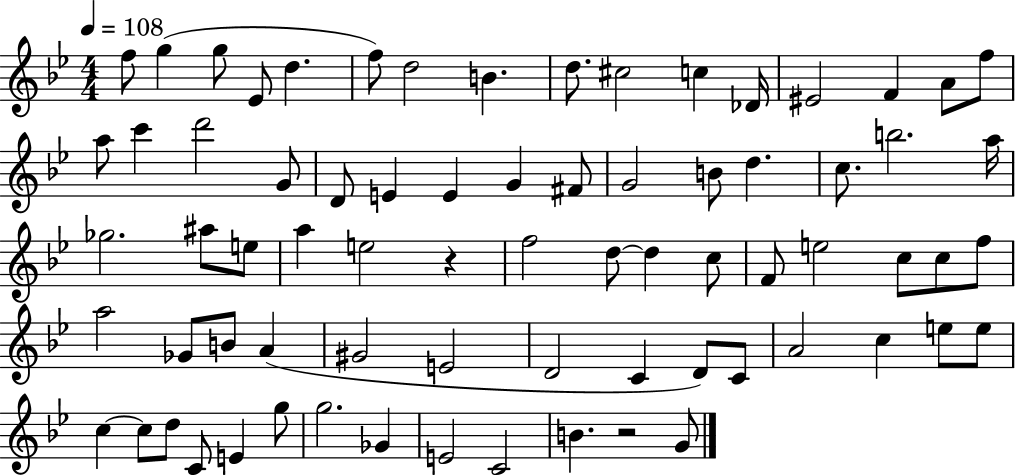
X:1
T:
M:4/4
L:1/8
Q:1/4=108
K:Bb
f (g2 g E d3 | f) d4 =B3 | d3/2 ^c4 =c2 _D/2 | ^E4 F2 A f |
a c'2 d'4 G | D =E2 =E2 G2 ^F | G4 =B d3 | c3/2 =b6 a/2 |
_g6 ^a =e | a2 =e4 z2 | f4 d- d2 c | F =e4 c c f |
a4 _G =B (A2 | ^G4 =E4 | D4 C2 D) C | A4 c2 =e =e |
c2- c d C =E2 g | g6 _G2 | =E4 C4 | =B3 z4 G |]